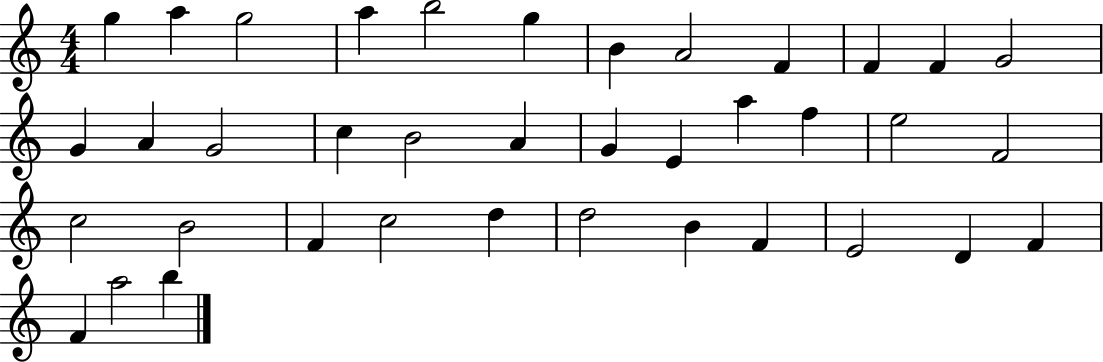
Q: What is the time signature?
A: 4/4